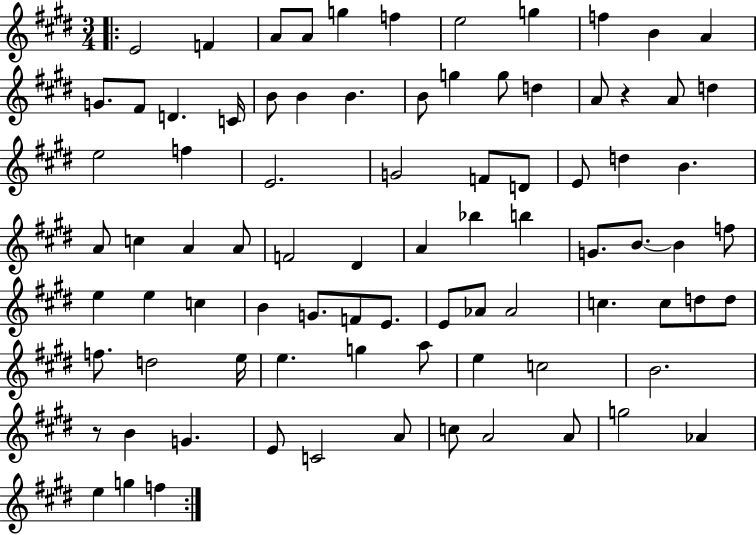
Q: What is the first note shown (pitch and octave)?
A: E4